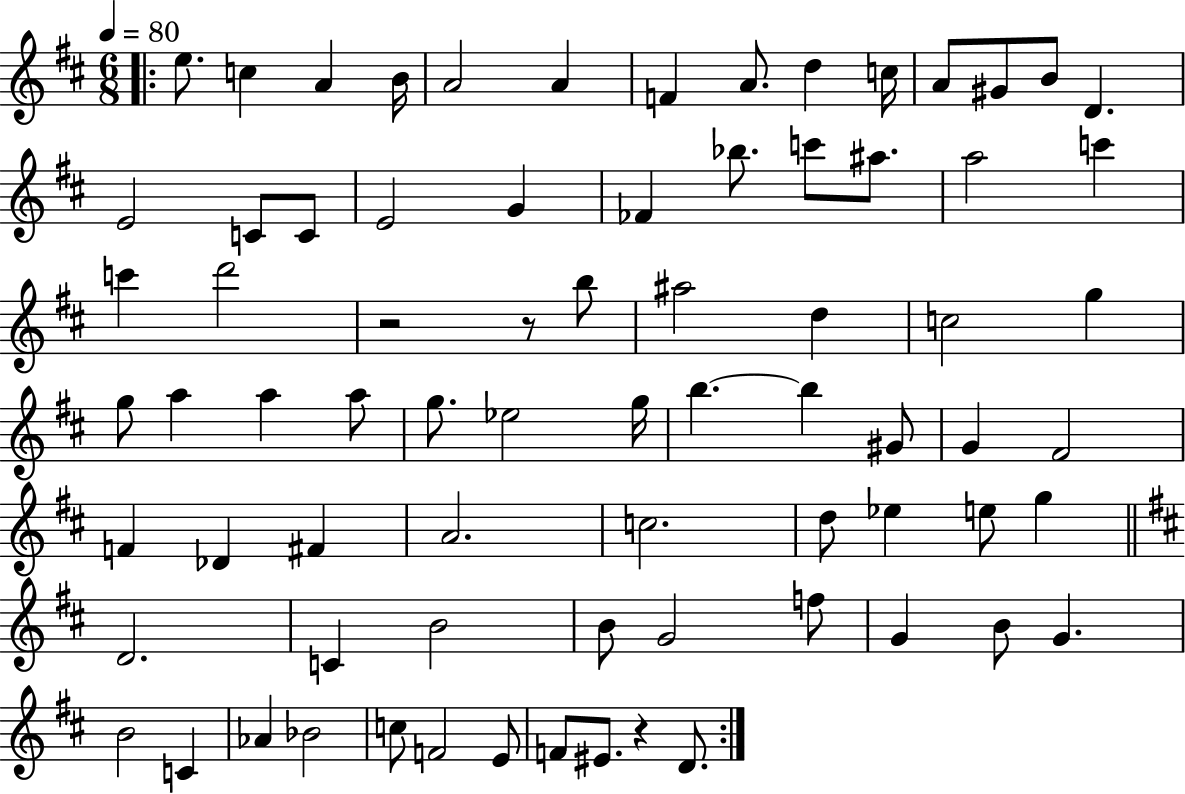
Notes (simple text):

E5/e. C5/q A4/q B4/s A4/h A4/q F4/q A4/e. D5/q C5/s A4/e G#4/e B4/e D4/q. E4/h C4/e C4/e E4/h G4/q Fb4/q Bb5/e. C6/e A#5/e. A5/h C6/q C6/q D6/h R/h R/e B5/e A#5/h D5/q C5/h G5/q G5/e A5/q A5/q A5/e G5/e. Eb5/h G5/s B5/q. B5/q G#4/e G4/q F#4/h F4/q Db4/q F#4/q A4/h. C5/h. D5/e Eb5/q E5/e G5/q D4/h. C4/q B4/h B4/e G4/h F5/e G4/q B4/e G4/q. B4/h C4/q Ab4/q Bb4/h C5/e F4/h E4/e F4/e E#4/e. R/q D4/e.